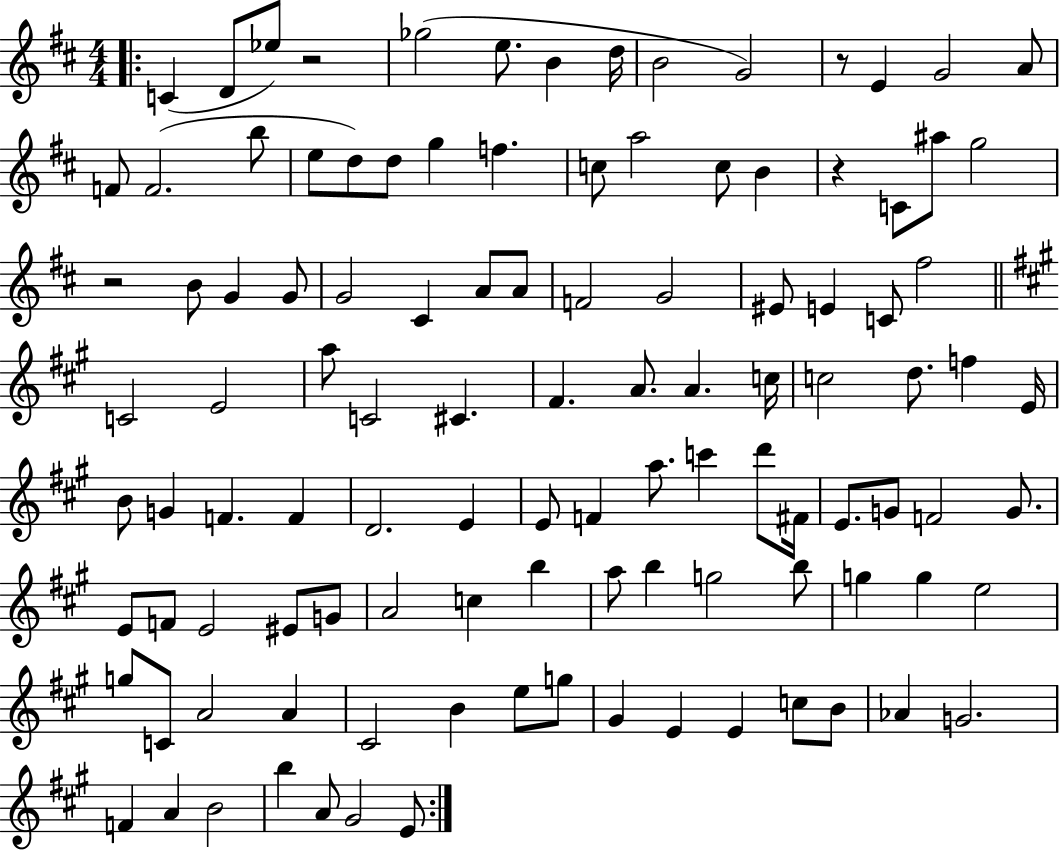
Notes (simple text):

C4/q D4/e Eb5/e R/h Gb5/h E5/e. B4/q D5/s B4/h G4/h R/e E4/q G4/h A4/e F4/e F4/h. B5/e E5/e D5/e D5/e G5/q F5/q. C5/e A5/h C5/e B4/q R/q C4/e A#5/e G5/h R/h B4/e G4/q G4/e G4/h C#4/q A4/e A4/e F4/h G4/h E#4/e E4/q C4/e F#5/h C4/h E4/h A5/e C4/h C#4/q. F#4/q. A4/e. A4/q. C5/s C5/h D5/e. F5/q E4/s B4/e G4/q F4/q. F4/q D4/h. E4/q E4/e F4/q A5/e. C6/q D6/e F#4/s E4/e. G4/e F4/h G4/e. E4/e F4/e E4/h E#4/e G4/e A4/h C5/q B5/q A5/e B5/q G5/h B5/e G5/q G5/q E5/h G5/e C4/e A4/h A4/q C#4/h B4/q E5/e G5/e G#4/q E4/q E4/q C5/e B4/e Ab4/q G4/h. F4/q A4/q B4/h B5/q A4/e G#4/h E4/e